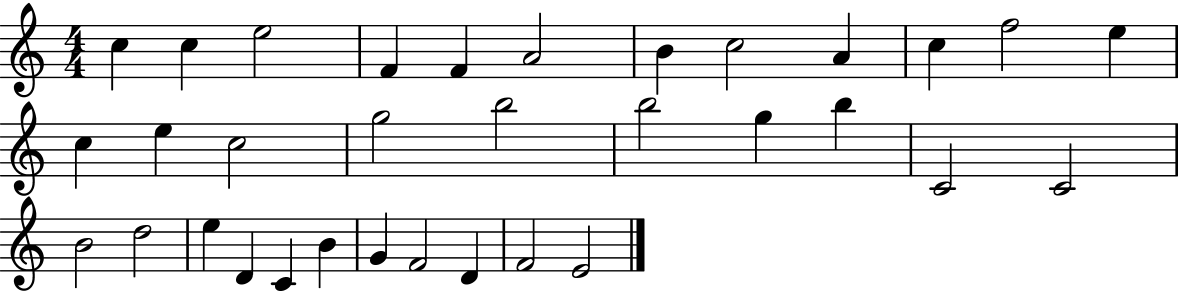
X:1
T:
M:4/4
L:1/8
K:C
c2 c2 e4 | F2 F2 A4 | B2 c4 A2 | c2 f4 e2 |
c2 e2 c4 | g4 b4 | b4 g2 b2 | C4 C4 |
B4 d4 | e2 D2 C2 B2 | G2 F4 D2 | F4 E4 |]